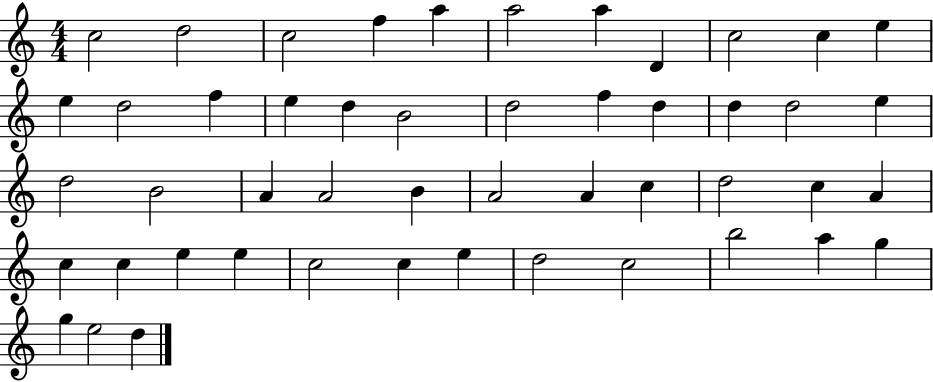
{
  \clef treble
  \numericTimeSignature
  \time 4/4
  \key c \major
  c''2 d''2 | c''2 f''4 a''4 | a''2 a''4 d'4 | c''2 c''4 e''4 | \break e''4 d''2 f''4 | e''4 d''4 b'2 | d''2 f''4 d''4 | d''4 d''2 e''4 | \break d''2 b'2 | a'4 a'2 b'4 | a'2 a'4 c''4 | d''2 c''4 a'4 | \break c''4 c''4 e''4 e''4 | c''2 c''4 e''4 | d''2 c''2 | b''2 a''4 g''4 | \break g''4 e''2 d''4 | \bar "|."
}